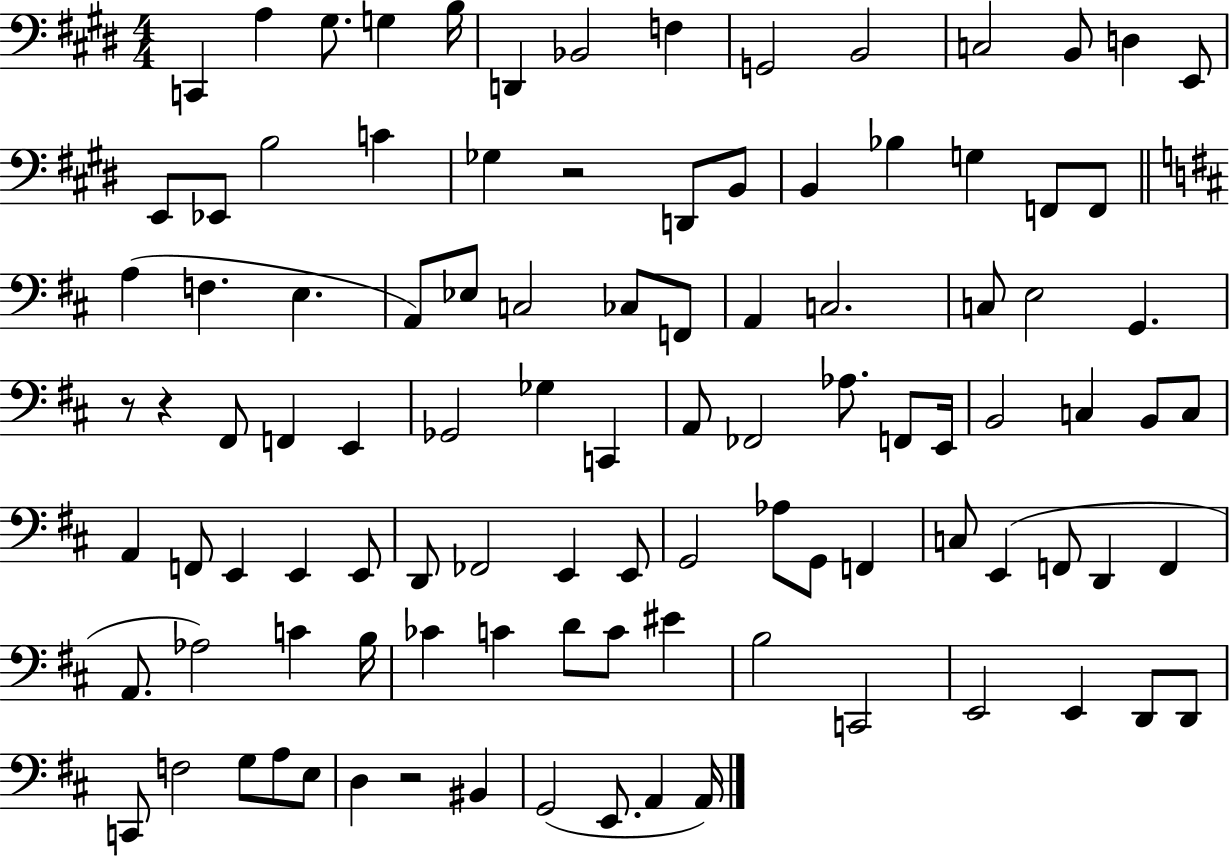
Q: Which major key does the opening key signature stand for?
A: E major